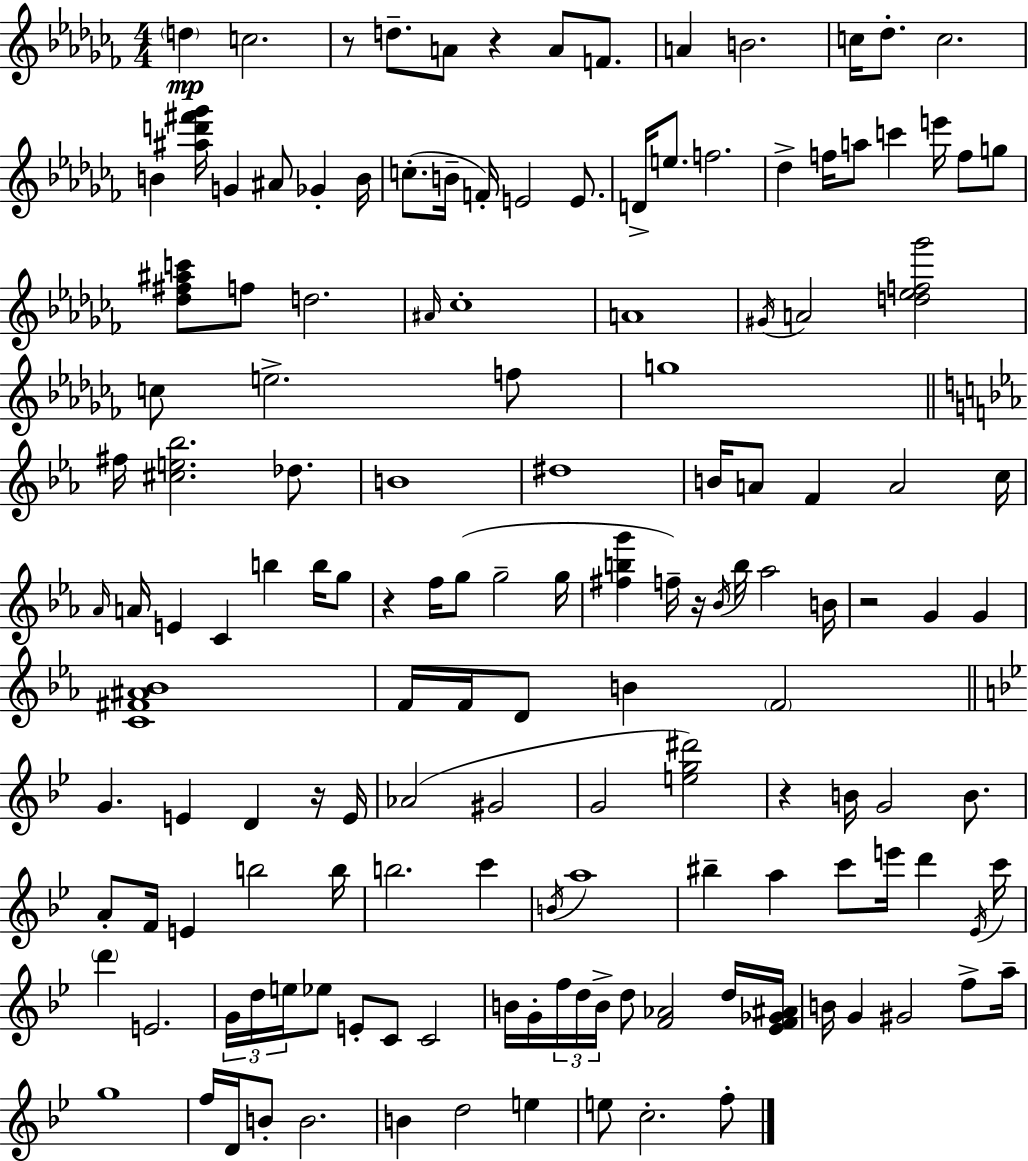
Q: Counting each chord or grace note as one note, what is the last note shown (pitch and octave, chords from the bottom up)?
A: F5